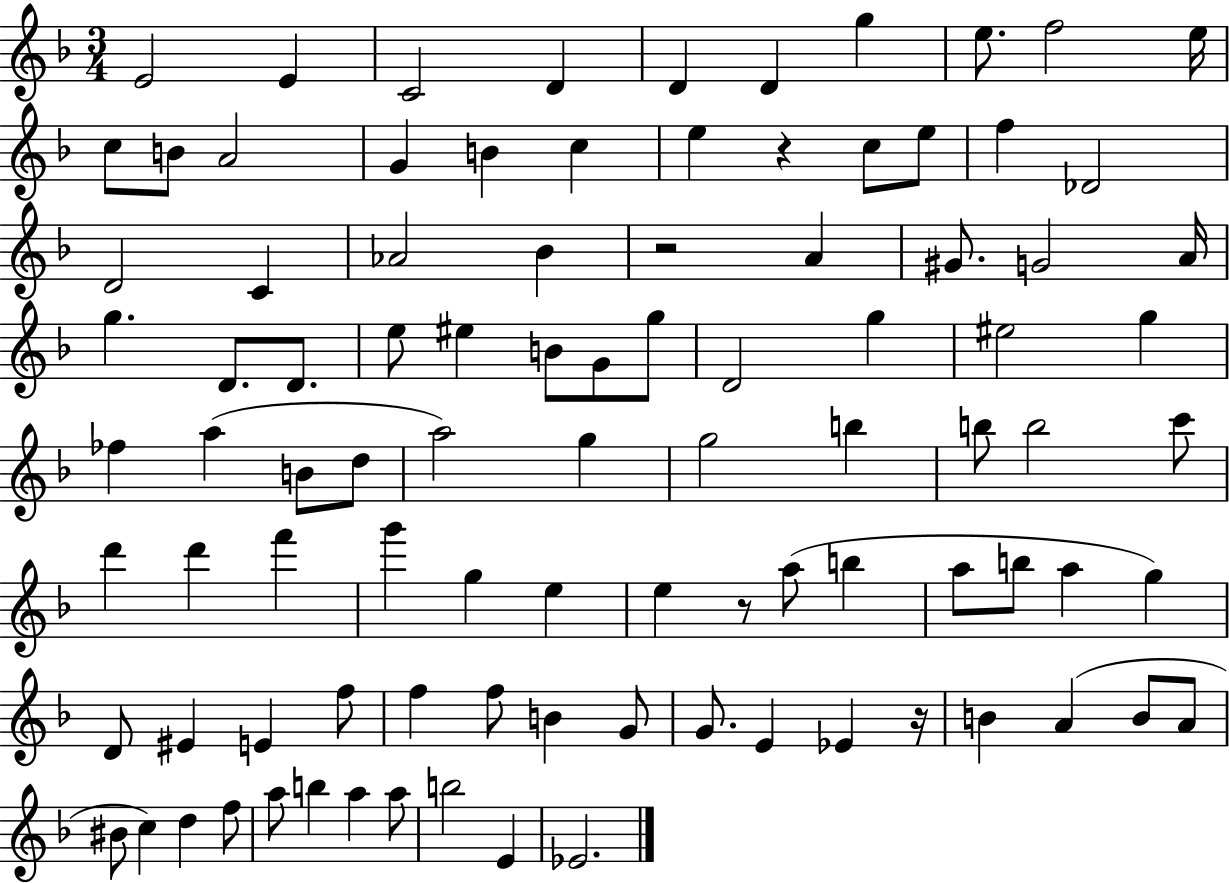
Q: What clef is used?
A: treble